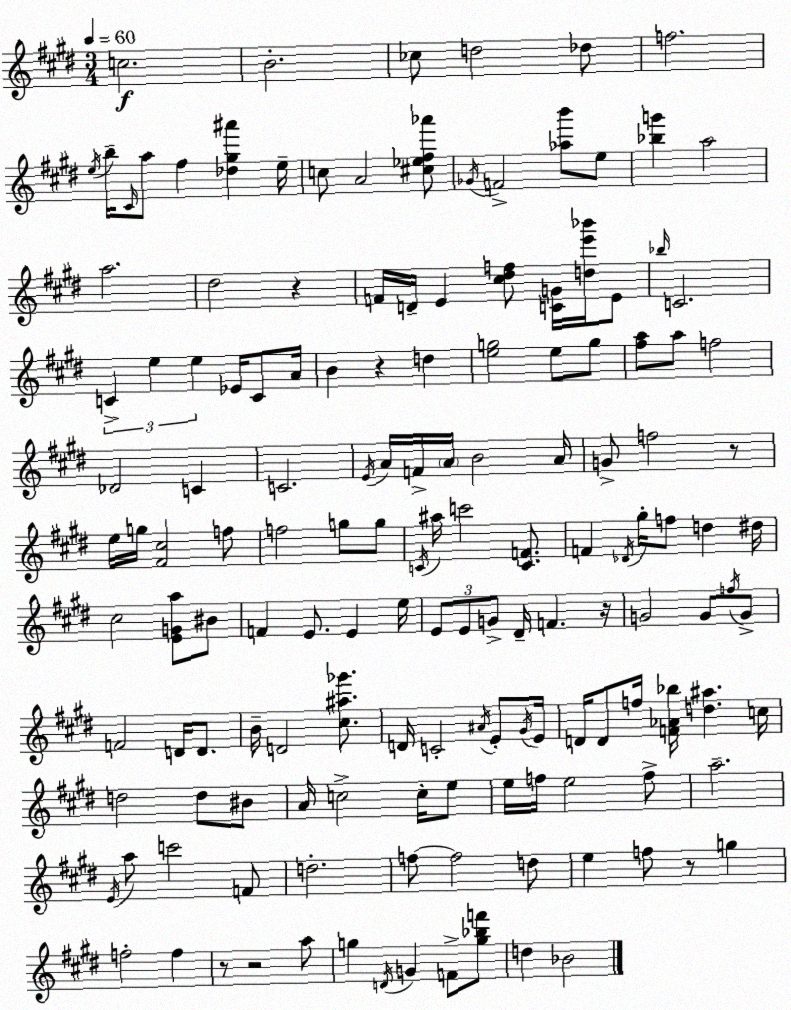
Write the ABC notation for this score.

X:1
T:
M:3/4
L:1/8
Q:1/4=60
K:E
!f!=c6 | .B6 | _c =d4 _d | =f6 |
{/e/2} !tenuto!b/2 {C/2} a f2 [_dg^a']2 !tenuto!e/2 | =c A4 [^c_ef_a'] | {/_G/2} !accent!=F4 [_ab'] e | [_b=g']2 a4 |
a6 | d4 z2 | =F/2 !tenuto!=D/2 E2 [c^d=f] [=C=G]/2 [=de'_b']/2 E | {_b/2} =C6 |
(3!accent!=C2 e2 e2 _E/2 =C A/2 | B2 z2 =d2 | [e=g]4 e =g | [fa] a =f4 |
_D4 =C2 | =C6 | {/E/2} A/2 !accent!=F/2 A/2 B4 A/2 | !accent!=G =f4 z |
e/2 =g/2 [Fc]4 =f | =f4 =g =g | {/=C/2} ^a/2 =c'4 [=C=F]3/2 | =F2 {/_D/2} .g/2 =f =d2 ^d/2 |
c4 [E=Ga] ^B | =F2 E3/2 E2 e/2 | (3E E !accent!=G !tenuto!D/2 =F3 z/2 | =G4 =G {/=f/2} !accent!=G |
=F4 =D/2 =D3/2 | !tenuto!B/2 =D4 [c^a_g']3/2 | =D/2 .=C4 {/^A/2} .E {/G/2} E/2 | =D/2 =D =f/2 [=F_A_b]/2 [=d^a]3 =c/2 |
=d4 =d ^B | A/2 !accent!=c4 .=c/2 e | e/2 =f/2 e4 !accent!=f | !tenuto!a6 |
{/E/2} a =c'4 =F | .=d6 | =f- =f4 =d | e2 =f z =g2 |
.=f4 =f2 | z z4 a | =g2 {/=D/2} =G2 !accent!=F [=g_b=f'] | =d2 _B4 |]